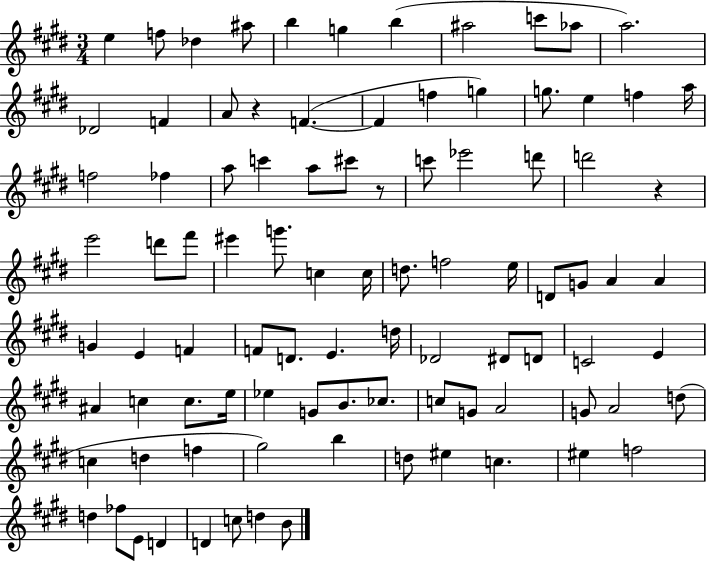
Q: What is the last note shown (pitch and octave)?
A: B4